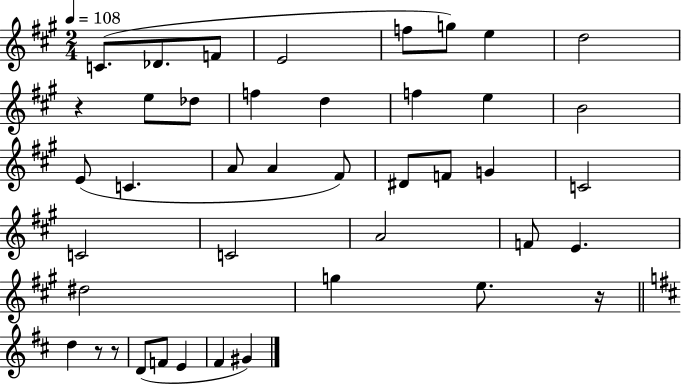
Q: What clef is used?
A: treble